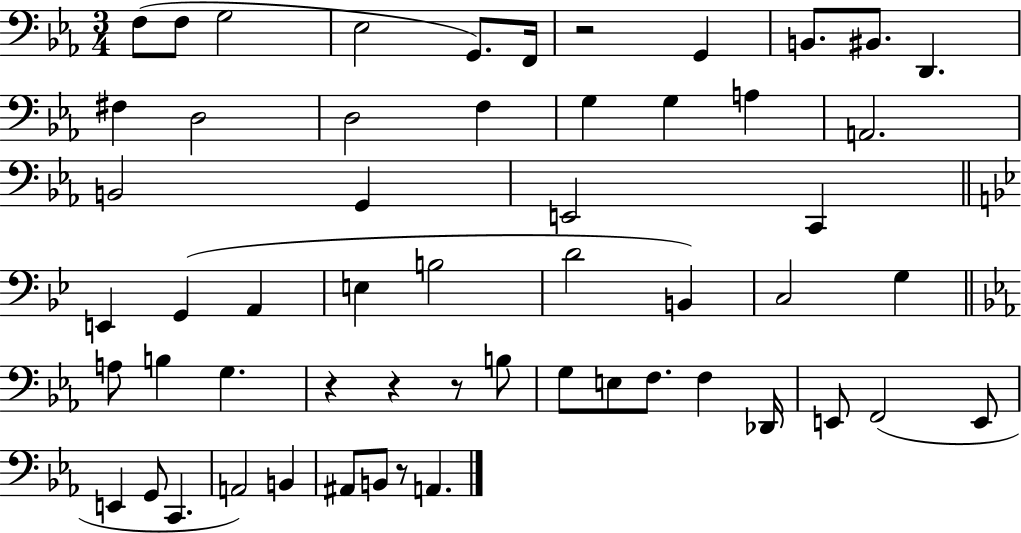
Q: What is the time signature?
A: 3/4